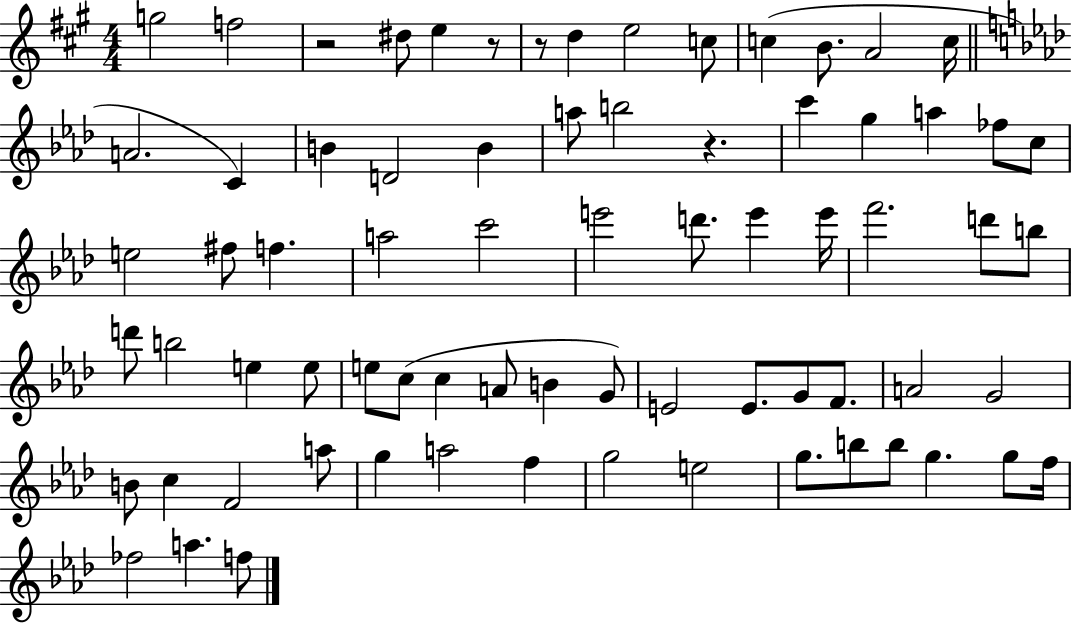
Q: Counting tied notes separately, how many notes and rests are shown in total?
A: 73